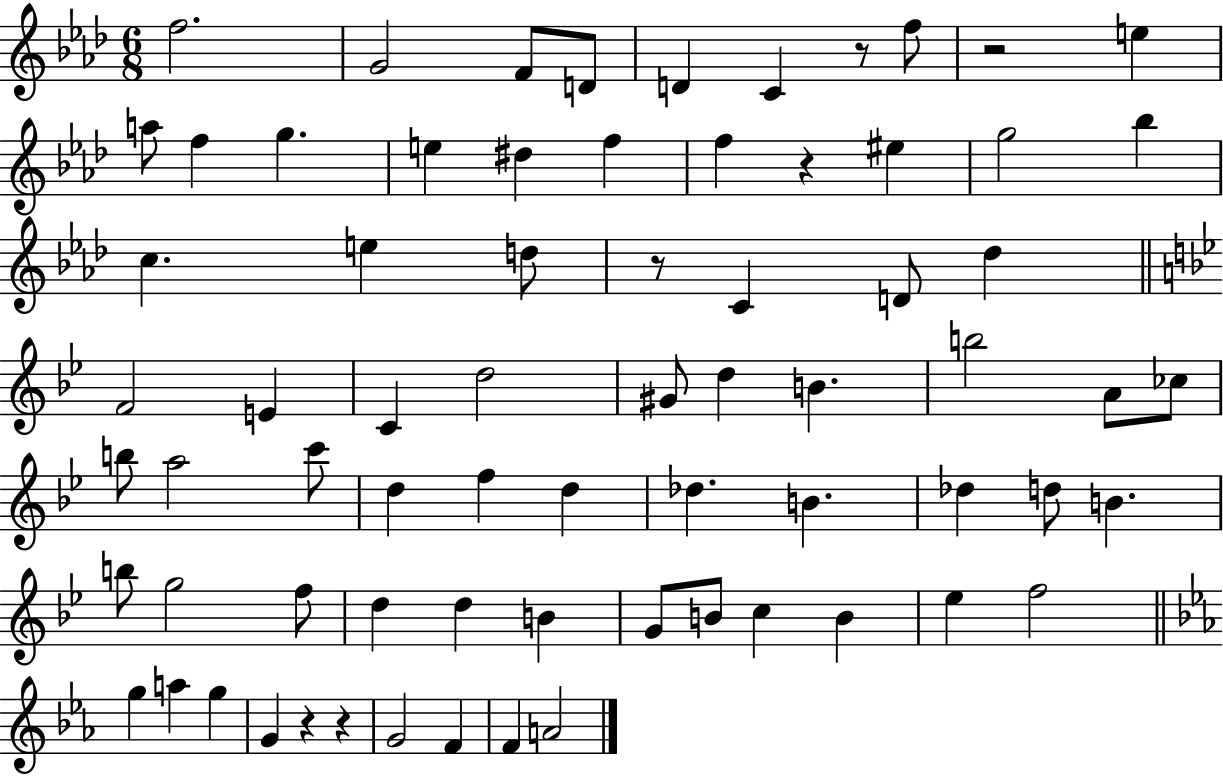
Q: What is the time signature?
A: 6/8